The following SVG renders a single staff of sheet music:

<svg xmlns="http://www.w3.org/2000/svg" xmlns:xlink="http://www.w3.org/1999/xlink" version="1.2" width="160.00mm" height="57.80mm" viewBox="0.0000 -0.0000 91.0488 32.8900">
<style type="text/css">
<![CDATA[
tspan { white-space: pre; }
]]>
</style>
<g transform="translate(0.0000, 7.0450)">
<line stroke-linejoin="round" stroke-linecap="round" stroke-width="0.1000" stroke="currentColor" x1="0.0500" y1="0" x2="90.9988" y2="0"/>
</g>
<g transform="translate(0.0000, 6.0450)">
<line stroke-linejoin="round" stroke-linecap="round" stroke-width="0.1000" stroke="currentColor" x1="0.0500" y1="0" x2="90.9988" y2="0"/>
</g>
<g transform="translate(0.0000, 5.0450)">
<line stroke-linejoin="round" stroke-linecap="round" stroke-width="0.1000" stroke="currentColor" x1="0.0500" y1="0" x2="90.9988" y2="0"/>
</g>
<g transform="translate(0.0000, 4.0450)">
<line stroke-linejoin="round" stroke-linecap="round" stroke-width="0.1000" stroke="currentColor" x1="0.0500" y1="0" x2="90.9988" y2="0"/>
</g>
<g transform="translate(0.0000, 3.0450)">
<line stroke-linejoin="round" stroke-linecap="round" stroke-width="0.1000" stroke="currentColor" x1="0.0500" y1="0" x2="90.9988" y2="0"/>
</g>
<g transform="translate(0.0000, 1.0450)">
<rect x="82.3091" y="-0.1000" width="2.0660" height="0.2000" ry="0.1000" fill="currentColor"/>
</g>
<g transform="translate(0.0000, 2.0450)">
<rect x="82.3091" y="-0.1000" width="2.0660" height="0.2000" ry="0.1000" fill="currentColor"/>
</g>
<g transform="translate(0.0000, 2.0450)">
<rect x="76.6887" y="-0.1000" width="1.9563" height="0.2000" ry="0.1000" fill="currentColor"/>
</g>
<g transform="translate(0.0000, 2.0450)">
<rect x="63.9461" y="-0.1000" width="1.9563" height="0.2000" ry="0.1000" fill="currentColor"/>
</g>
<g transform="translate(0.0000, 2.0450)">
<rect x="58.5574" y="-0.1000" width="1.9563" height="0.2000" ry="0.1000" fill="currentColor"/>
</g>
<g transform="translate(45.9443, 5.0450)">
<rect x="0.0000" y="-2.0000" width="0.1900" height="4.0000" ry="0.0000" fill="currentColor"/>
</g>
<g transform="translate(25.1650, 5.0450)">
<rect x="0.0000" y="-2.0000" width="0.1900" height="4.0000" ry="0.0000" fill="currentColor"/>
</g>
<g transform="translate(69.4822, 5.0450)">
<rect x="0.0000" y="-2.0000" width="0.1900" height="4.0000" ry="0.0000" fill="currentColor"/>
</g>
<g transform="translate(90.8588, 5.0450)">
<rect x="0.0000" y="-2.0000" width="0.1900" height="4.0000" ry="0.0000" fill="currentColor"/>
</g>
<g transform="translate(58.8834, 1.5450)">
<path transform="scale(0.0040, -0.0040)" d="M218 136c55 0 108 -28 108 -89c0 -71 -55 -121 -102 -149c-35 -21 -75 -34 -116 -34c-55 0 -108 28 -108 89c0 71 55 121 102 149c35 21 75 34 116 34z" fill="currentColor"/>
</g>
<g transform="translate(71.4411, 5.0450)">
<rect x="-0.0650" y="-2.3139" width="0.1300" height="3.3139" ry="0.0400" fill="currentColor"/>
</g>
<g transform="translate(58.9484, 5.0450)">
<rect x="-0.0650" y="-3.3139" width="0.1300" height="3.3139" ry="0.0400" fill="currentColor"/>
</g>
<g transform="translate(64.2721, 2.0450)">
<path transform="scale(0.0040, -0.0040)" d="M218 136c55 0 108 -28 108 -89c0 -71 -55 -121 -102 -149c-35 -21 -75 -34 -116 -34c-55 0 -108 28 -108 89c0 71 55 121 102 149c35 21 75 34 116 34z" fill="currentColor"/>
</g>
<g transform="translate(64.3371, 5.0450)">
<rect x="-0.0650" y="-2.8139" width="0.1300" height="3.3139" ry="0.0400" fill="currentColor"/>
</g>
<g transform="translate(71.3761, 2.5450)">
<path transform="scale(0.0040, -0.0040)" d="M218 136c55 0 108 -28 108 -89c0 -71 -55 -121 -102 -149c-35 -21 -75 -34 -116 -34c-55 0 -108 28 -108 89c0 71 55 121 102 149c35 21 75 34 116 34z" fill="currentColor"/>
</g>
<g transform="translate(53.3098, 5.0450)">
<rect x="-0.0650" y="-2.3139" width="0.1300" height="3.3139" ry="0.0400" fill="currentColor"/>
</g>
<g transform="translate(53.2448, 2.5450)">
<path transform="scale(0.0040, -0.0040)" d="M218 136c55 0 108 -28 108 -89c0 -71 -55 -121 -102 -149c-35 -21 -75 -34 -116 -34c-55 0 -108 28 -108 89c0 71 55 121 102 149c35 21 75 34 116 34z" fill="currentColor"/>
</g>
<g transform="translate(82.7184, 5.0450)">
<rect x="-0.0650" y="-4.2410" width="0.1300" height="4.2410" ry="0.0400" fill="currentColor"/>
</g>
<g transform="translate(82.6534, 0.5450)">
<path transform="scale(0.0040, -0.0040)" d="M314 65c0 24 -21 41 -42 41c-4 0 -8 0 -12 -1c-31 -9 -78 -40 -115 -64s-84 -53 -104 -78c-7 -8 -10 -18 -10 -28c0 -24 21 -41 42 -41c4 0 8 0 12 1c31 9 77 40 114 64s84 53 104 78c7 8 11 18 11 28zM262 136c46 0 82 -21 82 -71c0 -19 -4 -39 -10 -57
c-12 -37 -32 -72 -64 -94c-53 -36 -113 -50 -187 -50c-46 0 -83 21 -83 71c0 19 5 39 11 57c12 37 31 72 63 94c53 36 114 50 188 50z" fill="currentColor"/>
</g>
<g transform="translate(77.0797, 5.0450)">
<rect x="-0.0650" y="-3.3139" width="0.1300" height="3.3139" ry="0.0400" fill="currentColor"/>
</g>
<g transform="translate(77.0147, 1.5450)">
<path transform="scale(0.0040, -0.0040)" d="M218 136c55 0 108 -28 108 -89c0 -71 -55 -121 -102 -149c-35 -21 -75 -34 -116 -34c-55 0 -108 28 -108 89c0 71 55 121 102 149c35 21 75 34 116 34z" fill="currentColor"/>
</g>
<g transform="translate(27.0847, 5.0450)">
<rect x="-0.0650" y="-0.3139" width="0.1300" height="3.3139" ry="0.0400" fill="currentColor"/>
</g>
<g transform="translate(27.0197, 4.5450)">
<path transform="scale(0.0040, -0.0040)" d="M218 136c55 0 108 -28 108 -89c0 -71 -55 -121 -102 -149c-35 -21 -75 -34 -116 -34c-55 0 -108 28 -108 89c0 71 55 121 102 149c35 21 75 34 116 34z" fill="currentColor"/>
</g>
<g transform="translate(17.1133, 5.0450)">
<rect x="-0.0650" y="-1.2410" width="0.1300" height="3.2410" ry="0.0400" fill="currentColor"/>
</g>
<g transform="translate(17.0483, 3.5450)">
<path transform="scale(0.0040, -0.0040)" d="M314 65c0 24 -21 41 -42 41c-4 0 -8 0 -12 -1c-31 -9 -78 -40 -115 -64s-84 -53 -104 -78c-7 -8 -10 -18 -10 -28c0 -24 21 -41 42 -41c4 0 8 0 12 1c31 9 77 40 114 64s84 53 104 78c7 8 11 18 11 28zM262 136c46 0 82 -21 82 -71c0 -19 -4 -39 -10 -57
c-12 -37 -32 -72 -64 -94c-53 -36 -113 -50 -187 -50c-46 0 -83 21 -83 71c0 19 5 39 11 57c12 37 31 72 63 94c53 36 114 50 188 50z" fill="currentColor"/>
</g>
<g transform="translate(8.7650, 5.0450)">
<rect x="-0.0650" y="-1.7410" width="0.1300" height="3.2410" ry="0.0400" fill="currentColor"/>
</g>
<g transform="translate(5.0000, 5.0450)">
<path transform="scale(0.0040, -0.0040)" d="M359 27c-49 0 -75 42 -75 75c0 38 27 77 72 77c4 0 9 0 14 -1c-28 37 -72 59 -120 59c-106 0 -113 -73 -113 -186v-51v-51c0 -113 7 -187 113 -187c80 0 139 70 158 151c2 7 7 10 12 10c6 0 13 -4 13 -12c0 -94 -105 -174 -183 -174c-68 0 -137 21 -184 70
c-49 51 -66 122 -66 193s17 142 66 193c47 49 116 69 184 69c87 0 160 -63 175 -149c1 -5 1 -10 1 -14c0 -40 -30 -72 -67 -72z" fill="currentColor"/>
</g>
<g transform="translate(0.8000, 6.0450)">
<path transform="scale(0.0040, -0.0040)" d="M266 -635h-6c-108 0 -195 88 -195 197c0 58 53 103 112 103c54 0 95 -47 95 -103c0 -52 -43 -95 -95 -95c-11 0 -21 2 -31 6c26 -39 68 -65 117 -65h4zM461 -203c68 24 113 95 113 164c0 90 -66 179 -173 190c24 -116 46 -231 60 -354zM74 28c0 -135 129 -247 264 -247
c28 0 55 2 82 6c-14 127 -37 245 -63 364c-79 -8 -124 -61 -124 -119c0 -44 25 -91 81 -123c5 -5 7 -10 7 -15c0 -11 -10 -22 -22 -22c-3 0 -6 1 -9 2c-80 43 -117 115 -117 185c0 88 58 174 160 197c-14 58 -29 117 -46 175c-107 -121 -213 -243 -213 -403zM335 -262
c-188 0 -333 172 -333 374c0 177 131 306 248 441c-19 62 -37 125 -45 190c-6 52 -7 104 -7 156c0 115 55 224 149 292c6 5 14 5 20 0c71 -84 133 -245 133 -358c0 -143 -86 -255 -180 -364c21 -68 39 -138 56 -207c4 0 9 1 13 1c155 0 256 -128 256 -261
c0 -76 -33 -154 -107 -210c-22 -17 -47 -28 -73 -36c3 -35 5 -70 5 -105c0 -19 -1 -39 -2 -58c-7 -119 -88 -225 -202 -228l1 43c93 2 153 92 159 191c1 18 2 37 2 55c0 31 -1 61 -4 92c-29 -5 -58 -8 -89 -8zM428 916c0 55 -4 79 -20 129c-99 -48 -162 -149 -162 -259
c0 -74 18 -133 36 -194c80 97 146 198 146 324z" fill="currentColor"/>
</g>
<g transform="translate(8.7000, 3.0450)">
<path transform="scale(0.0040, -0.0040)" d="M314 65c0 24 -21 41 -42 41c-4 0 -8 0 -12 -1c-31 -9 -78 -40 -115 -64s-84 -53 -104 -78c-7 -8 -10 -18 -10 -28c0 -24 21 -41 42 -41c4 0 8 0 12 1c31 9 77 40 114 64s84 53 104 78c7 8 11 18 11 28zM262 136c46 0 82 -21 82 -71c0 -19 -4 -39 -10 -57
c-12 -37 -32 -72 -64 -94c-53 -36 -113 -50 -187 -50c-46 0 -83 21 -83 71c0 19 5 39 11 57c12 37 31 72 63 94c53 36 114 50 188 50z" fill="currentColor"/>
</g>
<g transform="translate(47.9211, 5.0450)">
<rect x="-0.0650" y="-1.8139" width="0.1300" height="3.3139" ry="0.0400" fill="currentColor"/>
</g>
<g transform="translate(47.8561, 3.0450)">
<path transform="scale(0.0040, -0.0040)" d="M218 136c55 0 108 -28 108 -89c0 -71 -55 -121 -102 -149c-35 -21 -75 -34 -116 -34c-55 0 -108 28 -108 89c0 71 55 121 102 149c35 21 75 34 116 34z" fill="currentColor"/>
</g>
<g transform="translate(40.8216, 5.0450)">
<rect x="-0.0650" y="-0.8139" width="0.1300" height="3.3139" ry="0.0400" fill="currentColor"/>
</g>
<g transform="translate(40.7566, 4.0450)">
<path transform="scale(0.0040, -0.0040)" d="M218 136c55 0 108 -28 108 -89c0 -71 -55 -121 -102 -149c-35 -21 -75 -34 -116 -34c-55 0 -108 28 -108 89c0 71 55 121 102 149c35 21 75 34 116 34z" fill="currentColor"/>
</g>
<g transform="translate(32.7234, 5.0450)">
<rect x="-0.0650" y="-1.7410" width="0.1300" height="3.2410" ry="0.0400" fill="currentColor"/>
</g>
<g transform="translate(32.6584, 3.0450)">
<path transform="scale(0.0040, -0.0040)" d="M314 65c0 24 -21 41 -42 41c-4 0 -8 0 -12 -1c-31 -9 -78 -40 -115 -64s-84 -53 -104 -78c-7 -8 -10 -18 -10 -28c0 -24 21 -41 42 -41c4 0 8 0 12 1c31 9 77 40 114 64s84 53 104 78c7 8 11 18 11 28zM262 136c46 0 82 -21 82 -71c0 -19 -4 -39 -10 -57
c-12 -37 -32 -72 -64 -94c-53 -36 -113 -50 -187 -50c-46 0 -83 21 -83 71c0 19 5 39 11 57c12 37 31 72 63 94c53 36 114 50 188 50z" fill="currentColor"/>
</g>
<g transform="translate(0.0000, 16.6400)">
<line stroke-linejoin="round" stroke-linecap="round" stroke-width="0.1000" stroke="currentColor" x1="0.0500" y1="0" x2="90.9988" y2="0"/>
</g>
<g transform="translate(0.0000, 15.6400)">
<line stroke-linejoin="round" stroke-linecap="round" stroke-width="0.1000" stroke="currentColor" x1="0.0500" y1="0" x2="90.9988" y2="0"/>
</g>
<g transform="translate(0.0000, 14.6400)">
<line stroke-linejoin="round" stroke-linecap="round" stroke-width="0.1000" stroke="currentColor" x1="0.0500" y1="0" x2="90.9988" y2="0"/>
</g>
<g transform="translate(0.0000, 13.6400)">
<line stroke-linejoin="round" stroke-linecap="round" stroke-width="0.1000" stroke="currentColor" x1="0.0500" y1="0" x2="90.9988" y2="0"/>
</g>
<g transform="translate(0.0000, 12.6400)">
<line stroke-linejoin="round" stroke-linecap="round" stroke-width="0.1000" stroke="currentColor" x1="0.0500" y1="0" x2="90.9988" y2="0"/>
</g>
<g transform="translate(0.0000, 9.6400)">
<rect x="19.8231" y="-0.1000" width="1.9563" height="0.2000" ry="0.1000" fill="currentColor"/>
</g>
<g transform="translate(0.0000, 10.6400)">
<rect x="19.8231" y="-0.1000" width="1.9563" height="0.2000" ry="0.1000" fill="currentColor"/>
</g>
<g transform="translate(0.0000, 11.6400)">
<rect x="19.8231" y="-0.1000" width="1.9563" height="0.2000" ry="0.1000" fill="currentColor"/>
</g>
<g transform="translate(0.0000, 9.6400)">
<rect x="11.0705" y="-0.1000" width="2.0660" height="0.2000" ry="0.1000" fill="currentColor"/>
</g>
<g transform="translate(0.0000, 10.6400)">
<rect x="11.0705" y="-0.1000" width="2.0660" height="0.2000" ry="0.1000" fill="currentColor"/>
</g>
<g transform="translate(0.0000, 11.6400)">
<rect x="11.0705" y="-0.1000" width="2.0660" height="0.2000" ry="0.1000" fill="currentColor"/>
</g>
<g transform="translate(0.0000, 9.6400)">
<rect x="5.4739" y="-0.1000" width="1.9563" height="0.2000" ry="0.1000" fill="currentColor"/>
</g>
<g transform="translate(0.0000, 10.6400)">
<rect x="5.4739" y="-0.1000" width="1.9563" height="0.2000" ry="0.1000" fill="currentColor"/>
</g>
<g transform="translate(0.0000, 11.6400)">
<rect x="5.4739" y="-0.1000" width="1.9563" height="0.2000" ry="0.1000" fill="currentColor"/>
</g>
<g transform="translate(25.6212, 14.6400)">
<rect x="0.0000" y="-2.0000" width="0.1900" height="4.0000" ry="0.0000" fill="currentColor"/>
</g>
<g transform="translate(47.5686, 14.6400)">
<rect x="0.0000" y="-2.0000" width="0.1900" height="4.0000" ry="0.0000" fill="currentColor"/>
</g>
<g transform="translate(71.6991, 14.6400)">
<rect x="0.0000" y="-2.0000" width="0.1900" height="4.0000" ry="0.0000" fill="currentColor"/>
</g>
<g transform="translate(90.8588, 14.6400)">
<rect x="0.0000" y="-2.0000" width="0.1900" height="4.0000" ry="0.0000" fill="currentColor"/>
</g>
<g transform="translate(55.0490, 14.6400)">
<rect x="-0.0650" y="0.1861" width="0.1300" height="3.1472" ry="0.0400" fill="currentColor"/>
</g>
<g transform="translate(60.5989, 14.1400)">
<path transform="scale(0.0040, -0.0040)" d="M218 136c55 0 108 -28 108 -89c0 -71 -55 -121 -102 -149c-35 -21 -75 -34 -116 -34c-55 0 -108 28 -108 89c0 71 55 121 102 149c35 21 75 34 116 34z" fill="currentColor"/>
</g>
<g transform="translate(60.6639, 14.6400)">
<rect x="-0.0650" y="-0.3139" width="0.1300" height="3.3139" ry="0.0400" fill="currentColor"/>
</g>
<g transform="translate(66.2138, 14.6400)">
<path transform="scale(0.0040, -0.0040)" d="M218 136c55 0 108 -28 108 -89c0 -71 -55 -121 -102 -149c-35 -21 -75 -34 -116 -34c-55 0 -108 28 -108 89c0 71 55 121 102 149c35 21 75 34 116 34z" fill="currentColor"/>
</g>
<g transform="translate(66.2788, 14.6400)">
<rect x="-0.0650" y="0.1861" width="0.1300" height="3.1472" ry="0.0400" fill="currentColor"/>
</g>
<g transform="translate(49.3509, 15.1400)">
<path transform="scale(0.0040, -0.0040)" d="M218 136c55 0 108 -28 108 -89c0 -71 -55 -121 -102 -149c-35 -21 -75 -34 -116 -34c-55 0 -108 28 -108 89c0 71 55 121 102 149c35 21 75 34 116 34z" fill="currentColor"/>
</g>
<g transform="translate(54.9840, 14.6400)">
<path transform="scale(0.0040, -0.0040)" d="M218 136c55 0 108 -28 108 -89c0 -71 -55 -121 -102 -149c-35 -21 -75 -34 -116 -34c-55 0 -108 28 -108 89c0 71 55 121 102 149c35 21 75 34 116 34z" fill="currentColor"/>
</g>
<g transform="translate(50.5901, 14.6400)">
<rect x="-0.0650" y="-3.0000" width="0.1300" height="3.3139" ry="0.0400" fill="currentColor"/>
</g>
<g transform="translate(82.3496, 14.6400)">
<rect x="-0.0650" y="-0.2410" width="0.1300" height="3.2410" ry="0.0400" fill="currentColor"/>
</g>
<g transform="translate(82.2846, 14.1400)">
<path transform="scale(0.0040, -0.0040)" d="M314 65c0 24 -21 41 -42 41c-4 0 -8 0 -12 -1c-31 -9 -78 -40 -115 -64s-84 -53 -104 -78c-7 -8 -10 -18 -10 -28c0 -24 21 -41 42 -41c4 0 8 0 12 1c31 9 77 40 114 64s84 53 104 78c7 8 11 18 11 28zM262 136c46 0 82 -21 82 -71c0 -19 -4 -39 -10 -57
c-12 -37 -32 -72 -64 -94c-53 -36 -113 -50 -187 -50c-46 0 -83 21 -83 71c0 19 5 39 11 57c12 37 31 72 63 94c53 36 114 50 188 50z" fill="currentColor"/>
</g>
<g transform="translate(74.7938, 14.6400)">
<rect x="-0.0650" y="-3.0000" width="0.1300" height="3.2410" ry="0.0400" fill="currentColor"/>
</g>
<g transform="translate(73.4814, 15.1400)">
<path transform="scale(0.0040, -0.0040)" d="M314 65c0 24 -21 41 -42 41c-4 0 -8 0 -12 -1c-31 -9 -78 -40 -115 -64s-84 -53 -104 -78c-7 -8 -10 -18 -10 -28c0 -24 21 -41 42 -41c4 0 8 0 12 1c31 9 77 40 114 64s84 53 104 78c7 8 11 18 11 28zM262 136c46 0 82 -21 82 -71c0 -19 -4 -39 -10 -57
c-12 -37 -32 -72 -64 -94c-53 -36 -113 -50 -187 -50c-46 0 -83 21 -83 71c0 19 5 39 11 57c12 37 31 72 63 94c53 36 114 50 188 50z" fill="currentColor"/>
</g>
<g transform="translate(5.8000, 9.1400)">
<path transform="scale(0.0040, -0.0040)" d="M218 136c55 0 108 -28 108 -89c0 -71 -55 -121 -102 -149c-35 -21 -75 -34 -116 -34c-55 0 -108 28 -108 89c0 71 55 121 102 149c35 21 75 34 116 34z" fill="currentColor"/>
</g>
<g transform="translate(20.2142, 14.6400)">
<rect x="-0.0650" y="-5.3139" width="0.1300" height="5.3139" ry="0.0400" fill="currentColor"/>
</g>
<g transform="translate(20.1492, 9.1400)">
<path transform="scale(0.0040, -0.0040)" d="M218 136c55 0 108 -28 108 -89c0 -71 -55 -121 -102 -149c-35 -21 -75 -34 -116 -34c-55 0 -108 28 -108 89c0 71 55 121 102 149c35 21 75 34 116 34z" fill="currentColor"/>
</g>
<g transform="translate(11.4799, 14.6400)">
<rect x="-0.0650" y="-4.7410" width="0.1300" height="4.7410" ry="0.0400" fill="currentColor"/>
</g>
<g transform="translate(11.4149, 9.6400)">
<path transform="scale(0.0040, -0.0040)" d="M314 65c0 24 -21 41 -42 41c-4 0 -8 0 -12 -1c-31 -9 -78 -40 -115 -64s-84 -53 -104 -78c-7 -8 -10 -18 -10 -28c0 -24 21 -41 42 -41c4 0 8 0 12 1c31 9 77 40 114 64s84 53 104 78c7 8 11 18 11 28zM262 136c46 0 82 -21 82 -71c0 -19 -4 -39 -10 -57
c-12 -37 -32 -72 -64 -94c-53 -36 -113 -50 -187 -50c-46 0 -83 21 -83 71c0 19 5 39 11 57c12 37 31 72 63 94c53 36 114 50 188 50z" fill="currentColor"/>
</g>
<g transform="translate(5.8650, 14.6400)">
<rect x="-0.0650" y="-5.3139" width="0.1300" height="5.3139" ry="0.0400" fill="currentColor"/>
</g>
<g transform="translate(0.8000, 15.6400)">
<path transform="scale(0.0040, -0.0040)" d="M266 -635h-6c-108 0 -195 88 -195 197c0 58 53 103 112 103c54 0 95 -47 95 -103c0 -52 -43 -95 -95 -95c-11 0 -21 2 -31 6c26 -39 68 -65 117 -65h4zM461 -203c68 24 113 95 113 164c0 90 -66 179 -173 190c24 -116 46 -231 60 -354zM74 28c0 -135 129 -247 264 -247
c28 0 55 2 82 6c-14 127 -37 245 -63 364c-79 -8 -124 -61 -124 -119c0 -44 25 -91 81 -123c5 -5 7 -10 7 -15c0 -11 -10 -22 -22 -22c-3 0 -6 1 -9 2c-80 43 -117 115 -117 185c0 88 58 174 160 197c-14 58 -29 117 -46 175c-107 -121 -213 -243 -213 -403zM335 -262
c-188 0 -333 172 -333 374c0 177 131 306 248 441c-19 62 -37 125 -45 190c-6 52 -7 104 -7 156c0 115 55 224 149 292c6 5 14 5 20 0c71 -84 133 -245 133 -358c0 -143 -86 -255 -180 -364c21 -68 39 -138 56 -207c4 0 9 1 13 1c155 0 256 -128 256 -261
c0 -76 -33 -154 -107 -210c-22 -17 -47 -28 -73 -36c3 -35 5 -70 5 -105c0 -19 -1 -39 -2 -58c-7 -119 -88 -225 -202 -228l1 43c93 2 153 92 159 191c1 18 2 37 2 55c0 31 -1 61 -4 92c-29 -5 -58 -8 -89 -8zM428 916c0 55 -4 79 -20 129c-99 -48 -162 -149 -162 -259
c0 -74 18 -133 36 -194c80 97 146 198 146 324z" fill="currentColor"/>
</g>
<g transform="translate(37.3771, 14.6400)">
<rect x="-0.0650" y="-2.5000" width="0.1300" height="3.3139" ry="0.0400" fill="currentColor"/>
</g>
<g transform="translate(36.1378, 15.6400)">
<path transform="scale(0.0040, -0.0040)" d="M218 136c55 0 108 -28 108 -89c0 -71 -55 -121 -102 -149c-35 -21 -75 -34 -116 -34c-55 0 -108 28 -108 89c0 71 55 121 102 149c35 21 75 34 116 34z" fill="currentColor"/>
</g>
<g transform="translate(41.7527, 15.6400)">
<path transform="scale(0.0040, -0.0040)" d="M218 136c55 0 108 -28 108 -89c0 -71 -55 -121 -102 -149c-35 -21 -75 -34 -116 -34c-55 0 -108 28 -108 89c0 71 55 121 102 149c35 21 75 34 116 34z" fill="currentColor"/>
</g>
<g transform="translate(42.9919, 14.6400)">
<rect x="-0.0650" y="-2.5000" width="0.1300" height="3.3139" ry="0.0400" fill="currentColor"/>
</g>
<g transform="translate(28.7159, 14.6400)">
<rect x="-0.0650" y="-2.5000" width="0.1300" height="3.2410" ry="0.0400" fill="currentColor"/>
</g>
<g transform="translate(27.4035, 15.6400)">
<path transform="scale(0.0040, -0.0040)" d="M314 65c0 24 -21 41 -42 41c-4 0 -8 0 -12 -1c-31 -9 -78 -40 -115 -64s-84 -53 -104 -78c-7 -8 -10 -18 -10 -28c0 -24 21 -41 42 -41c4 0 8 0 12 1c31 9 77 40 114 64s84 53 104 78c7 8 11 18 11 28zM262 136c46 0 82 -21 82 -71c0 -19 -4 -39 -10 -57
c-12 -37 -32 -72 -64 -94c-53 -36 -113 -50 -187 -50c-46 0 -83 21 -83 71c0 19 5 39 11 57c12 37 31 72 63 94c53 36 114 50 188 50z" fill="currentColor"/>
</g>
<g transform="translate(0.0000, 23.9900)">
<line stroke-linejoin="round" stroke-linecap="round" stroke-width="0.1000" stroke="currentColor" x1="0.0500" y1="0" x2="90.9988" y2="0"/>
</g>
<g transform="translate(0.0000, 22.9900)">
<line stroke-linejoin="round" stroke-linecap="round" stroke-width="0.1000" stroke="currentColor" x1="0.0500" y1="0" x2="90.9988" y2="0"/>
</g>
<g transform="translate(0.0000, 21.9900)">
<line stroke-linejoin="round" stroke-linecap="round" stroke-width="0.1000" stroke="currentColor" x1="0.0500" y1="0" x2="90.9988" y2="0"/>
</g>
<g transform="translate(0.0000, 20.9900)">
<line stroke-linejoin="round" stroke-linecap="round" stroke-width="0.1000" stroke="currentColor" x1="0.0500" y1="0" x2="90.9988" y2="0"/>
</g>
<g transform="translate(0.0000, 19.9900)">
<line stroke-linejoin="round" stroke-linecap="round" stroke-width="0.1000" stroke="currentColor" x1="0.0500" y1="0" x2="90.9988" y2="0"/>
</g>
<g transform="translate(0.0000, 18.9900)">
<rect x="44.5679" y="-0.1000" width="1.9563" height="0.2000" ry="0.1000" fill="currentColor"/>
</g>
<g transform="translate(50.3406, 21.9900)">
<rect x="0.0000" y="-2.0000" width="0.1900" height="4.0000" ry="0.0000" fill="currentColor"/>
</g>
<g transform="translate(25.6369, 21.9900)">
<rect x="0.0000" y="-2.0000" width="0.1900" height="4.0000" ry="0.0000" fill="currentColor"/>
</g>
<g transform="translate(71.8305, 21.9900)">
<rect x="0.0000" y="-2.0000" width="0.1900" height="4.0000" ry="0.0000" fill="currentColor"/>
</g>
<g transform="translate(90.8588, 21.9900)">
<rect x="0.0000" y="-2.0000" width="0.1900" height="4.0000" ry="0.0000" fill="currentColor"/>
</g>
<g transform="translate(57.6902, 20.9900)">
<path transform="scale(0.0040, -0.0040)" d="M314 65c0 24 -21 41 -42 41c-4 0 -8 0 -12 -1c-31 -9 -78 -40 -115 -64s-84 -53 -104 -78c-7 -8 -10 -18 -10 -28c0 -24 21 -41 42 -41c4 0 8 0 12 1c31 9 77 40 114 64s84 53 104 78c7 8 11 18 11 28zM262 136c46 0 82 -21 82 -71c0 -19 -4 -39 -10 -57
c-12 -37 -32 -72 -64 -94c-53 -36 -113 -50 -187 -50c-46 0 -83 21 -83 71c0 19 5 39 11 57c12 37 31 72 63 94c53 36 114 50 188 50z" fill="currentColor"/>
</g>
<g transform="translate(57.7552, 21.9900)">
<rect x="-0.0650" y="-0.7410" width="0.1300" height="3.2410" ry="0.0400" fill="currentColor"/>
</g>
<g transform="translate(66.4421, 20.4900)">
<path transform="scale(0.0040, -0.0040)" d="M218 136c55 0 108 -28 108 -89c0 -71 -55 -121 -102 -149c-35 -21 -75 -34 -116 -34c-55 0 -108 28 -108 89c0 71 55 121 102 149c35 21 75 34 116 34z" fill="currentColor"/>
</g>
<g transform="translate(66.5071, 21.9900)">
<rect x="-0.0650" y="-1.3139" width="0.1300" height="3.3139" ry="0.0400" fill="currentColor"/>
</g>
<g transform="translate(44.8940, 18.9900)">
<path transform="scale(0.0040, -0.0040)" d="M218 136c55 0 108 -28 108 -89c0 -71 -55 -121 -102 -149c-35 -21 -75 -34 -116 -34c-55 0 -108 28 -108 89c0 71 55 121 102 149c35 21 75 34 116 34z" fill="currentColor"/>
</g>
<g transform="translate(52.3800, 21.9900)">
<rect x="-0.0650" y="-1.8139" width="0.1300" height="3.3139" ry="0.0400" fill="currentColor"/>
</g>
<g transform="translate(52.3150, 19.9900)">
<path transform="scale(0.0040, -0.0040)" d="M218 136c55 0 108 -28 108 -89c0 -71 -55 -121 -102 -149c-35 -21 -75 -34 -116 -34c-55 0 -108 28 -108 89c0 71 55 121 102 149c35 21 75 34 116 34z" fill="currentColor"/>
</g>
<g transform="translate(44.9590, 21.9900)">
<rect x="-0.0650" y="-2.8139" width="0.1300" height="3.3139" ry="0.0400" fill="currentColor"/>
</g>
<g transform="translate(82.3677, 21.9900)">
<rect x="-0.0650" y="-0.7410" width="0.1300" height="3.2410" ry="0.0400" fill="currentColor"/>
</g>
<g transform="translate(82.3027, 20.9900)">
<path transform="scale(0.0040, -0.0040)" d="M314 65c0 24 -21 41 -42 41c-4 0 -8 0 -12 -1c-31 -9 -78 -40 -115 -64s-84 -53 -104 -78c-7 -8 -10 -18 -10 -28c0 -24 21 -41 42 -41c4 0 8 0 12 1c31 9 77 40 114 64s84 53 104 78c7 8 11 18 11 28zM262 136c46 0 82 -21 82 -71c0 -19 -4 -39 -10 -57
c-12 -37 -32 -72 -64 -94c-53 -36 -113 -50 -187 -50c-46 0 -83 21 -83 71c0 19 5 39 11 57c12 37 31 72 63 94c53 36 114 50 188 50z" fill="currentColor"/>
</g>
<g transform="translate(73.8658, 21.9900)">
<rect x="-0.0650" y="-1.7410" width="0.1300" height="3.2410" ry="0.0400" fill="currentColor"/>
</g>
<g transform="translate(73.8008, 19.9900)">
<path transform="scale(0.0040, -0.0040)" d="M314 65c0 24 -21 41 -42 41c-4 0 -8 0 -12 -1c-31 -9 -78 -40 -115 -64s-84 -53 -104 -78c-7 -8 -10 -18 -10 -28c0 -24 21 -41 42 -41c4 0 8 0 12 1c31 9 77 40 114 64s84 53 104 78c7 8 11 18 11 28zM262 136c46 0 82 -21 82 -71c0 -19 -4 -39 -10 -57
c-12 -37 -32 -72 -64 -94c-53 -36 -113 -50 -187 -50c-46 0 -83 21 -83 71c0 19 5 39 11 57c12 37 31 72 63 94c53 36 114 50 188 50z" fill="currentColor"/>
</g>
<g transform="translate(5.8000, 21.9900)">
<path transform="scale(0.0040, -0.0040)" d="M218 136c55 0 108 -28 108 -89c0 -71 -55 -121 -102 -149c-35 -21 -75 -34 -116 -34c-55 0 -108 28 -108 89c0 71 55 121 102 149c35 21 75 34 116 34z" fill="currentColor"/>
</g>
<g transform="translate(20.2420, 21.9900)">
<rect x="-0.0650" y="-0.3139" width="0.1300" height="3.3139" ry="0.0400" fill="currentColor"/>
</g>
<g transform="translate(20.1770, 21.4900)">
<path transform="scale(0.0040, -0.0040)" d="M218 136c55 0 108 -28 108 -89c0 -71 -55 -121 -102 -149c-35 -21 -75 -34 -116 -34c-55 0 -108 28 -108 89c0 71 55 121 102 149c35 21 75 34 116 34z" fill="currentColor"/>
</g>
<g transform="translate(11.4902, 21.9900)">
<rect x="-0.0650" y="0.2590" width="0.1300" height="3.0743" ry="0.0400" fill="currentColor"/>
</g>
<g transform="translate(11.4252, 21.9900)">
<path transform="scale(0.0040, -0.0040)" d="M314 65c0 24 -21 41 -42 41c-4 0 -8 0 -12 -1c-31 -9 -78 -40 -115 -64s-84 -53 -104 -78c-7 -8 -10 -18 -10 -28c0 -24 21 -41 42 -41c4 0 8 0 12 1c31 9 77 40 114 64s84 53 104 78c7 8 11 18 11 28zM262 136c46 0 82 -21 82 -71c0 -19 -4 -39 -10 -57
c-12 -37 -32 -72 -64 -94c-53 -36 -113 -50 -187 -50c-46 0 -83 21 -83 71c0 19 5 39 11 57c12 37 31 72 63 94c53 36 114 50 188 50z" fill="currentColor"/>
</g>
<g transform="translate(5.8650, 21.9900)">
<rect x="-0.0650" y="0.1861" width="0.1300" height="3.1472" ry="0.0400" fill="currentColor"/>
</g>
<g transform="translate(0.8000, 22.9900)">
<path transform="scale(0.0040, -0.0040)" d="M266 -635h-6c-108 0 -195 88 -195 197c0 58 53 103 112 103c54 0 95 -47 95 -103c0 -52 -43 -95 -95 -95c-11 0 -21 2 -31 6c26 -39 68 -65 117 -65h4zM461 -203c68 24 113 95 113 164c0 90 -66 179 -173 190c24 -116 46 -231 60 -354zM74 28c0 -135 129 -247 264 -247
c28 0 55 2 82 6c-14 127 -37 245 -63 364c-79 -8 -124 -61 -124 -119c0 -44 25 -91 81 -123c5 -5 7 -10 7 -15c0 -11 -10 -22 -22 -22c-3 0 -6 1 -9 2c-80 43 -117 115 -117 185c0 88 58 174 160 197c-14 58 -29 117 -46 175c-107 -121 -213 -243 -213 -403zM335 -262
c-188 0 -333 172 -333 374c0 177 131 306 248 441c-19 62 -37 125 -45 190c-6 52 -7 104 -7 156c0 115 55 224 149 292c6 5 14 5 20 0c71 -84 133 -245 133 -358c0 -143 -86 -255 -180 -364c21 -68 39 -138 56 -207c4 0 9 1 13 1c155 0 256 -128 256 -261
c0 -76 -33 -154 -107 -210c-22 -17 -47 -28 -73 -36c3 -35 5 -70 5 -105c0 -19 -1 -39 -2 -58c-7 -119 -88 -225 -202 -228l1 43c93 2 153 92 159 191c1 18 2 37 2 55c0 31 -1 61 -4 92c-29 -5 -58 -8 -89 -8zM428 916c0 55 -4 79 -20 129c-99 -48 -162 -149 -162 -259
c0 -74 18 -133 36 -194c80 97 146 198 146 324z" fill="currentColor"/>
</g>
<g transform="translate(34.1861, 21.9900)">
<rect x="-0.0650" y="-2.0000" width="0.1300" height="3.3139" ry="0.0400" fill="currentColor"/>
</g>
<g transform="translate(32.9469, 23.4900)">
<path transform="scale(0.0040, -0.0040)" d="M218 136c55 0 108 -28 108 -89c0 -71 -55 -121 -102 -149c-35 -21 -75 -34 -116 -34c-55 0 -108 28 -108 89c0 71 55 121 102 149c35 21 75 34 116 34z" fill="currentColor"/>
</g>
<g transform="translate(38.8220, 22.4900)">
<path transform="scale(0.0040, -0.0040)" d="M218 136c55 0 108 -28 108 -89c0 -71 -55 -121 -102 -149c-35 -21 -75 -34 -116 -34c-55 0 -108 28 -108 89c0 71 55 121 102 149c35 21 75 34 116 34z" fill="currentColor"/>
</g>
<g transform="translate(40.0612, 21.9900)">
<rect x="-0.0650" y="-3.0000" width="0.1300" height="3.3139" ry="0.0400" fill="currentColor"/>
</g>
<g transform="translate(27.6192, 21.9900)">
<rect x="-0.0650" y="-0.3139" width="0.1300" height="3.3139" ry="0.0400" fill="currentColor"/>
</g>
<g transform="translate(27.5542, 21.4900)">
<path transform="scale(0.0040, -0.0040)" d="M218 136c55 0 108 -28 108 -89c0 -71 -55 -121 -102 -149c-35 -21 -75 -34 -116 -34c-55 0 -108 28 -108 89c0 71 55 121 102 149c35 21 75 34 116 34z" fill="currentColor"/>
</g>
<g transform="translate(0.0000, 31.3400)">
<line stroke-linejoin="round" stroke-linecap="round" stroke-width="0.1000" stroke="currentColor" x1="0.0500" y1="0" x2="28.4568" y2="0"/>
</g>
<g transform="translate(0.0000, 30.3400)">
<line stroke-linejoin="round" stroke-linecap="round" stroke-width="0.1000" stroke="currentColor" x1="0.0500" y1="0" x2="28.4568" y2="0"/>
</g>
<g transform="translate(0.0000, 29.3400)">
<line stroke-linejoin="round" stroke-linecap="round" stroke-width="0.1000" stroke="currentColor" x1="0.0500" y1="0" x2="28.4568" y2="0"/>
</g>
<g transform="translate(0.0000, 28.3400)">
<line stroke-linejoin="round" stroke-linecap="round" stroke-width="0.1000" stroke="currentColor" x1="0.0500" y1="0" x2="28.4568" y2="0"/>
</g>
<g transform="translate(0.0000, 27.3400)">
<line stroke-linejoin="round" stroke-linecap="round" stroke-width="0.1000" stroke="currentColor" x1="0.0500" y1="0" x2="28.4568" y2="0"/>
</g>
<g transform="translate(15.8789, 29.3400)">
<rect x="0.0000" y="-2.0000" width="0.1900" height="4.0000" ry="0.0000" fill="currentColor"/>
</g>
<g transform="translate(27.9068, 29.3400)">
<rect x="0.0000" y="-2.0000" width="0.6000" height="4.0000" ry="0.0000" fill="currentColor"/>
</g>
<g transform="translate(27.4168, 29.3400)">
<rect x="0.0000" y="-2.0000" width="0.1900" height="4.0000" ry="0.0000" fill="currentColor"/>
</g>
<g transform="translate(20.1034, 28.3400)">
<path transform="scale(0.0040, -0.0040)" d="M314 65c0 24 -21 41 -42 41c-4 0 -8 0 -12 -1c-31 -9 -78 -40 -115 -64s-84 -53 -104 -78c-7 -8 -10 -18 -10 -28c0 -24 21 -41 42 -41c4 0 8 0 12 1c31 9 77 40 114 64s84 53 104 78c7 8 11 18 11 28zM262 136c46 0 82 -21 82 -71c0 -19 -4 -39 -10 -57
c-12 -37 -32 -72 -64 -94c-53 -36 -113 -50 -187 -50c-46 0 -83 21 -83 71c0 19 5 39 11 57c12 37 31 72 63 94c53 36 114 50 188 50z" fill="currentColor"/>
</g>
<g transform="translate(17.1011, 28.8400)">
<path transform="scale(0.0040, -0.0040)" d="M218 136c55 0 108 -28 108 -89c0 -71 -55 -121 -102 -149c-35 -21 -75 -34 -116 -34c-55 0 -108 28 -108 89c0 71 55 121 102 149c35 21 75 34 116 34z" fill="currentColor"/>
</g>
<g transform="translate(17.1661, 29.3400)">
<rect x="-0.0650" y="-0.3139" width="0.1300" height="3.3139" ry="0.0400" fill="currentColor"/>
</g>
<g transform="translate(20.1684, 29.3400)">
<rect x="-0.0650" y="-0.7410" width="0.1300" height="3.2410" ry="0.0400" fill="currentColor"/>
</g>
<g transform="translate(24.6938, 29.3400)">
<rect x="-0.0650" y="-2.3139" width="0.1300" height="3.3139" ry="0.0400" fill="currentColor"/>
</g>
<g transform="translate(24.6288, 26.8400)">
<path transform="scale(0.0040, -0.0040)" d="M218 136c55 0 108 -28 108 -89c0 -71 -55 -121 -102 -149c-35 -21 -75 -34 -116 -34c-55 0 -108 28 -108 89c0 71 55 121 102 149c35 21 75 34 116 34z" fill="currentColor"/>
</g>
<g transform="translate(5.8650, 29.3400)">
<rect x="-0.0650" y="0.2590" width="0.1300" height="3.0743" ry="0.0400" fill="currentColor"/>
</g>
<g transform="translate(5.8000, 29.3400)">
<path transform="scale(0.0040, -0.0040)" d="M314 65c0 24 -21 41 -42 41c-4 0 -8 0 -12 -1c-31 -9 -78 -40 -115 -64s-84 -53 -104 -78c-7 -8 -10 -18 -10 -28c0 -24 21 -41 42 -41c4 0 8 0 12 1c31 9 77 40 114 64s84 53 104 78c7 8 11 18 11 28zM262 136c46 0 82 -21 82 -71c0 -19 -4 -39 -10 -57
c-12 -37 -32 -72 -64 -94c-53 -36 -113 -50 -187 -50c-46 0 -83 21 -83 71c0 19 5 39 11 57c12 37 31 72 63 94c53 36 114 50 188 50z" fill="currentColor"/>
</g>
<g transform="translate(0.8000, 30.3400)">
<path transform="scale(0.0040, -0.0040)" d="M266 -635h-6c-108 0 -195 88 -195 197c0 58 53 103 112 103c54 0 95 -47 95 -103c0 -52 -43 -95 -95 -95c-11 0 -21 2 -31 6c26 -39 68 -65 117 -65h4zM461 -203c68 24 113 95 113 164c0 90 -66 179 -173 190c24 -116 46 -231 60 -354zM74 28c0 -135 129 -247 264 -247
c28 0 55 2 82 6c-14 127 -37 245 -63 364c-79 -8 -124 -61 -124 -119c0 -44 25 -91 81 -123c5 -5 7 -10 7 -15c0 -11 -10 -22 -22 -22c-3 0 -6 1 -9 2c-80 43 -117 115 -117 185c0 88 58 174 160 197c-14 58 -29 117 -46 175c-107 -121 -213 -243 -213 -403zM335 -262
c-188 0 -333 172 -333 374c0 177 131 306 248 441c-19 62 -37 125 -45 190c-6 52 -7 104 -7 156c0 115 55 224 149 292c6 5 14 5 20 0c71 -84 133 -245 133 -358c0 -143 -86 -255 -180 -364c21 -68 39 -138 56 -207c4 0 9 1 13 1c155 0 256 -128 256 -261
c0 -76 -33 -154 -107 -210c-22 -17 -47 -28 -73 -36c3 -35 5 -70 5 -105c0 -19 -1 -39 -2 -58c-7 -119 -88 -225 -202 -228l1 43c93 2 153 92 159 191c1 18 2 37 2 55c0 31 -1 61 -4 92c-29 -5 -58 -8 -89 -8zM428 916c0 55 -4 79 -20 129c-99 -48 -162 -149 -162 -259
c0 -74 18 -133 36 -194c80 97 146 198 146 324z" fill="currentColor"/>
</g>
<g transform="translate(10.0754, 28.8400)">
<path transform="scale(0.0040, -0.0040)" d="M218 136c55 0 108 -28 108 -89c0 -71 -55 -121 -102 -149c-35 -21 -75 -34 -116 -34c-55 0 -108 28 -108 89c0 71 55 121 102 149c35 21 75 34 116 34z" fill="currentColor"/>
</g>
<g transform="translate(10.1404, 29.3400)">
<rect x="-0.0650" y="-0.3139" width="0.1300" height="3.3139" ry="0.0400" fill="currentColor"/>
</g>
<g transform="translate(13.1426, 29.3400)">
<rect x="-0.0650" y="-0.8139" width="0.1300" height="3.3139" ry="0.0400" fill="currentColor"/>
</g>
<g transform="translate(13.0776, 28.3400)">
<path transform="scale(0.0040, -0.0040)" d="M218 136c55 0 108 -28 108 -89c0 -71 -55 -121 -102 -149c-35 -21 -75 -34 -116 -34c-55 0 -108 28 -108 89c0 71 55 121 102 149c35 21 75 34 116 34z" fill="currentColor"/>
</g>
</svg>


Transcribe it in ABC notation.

X:1
T:
M:C
L:1/8
K:C
f4 e4 | c2 f4 d2 | f2 g2 b2 a2 | g2 b2 d'4 |
f'2 e'4 f'2 | G4 G2 G2 | A2 B2 c2 B2 | A4 c4 |
B2 B4 c2 | c2 F2 A2 a2 | f2 d4 e2 | f4 d4 |
B4 c2 d2 | c2 d4 g2 |]